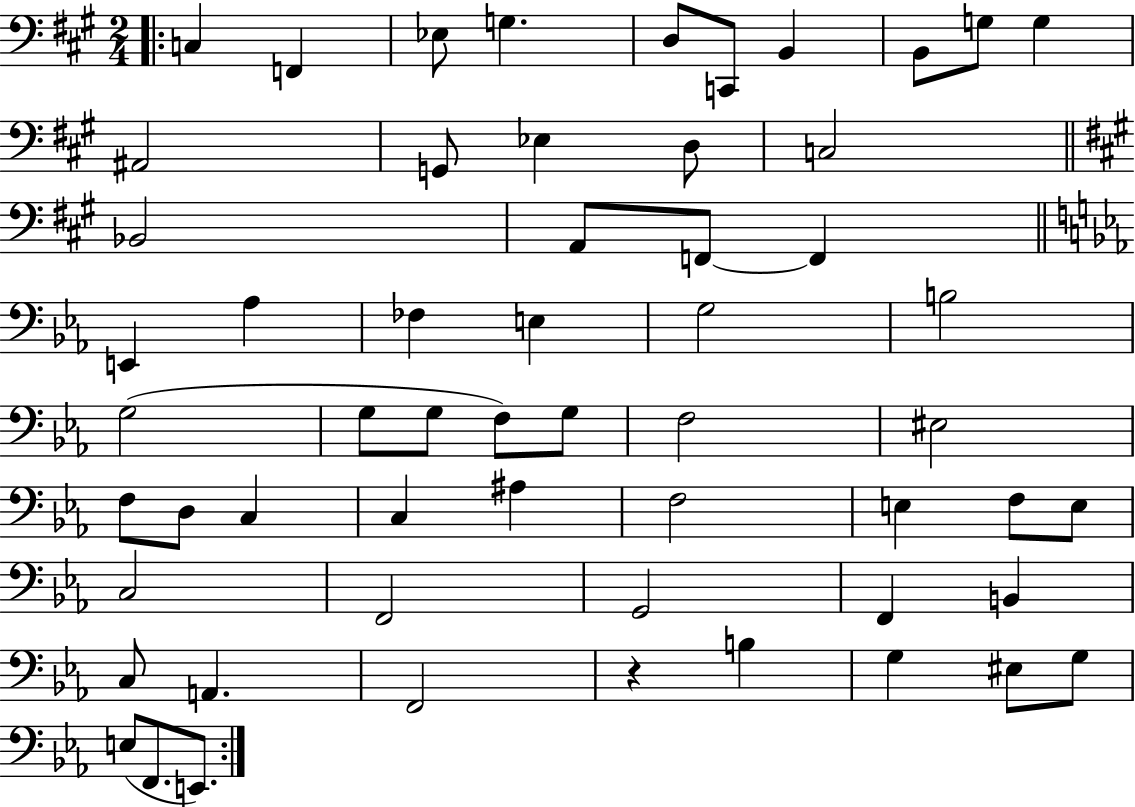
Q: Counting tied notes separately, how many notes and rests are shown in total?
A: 57